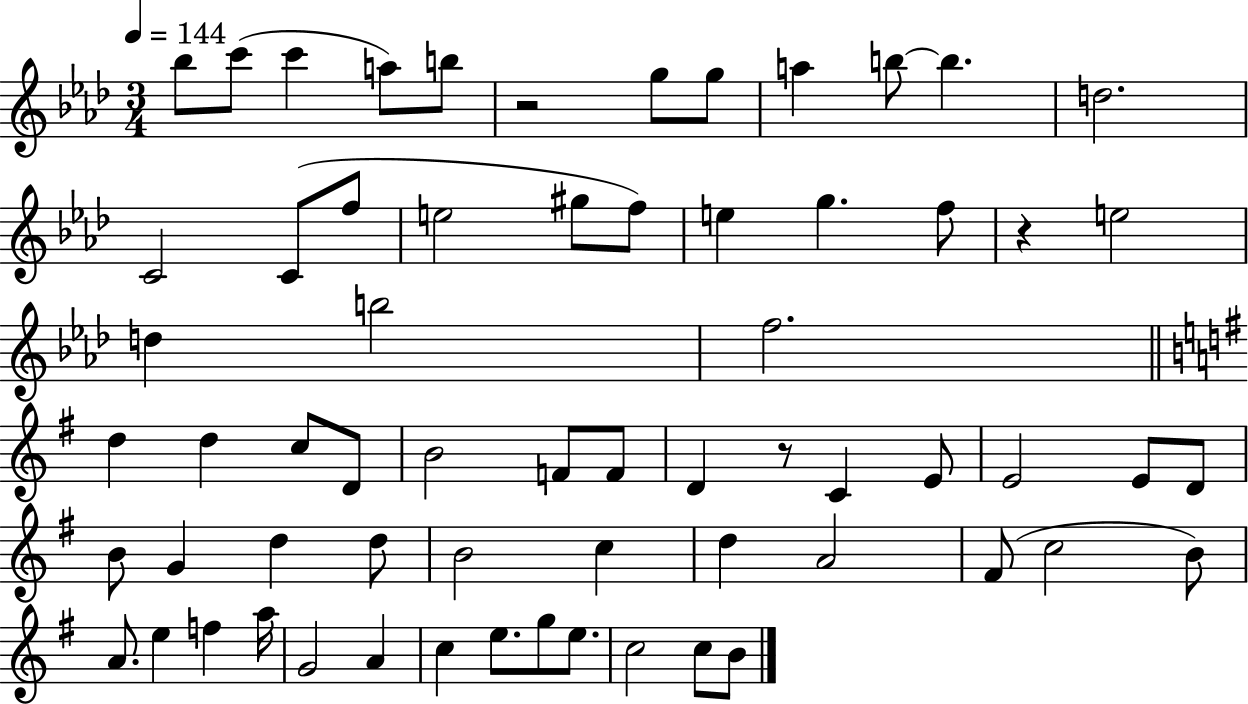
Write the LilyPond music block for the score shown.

{
  \clef treble
  \numericTimeSignature
  \time 3/4
  \key aes \major
  \tempo 4 = 144
  bes''8 c'''8( c'''4 a''8) b''8 | r2 g''8 g''8 | a''4 b''8~ b''4. | d''2. | \break c'2 c'8( f''8 | e''2 gis''8 f''8) | e''4 g''4. f''8 | r4 e''2 | \break d''4 b''2 | f''2. | \bar "||" \break \key e \minor d''4 d''4 c''8 d'8 | b'2 f'8 f'8 | d'4 r8 c'4 e'8 | e'2 e'8 d'8 | \break b'8 g'4 d''4 d''8 | b'2 c''4 | d''4 a'2 | fis'8( c''2 b'8) | \break a'8. e''4 f''4 a''16 | g'2 a'4 | c''4 e''8. g''8 e''8. | c''2 c''8 b'8 | \break \bar "|."
}